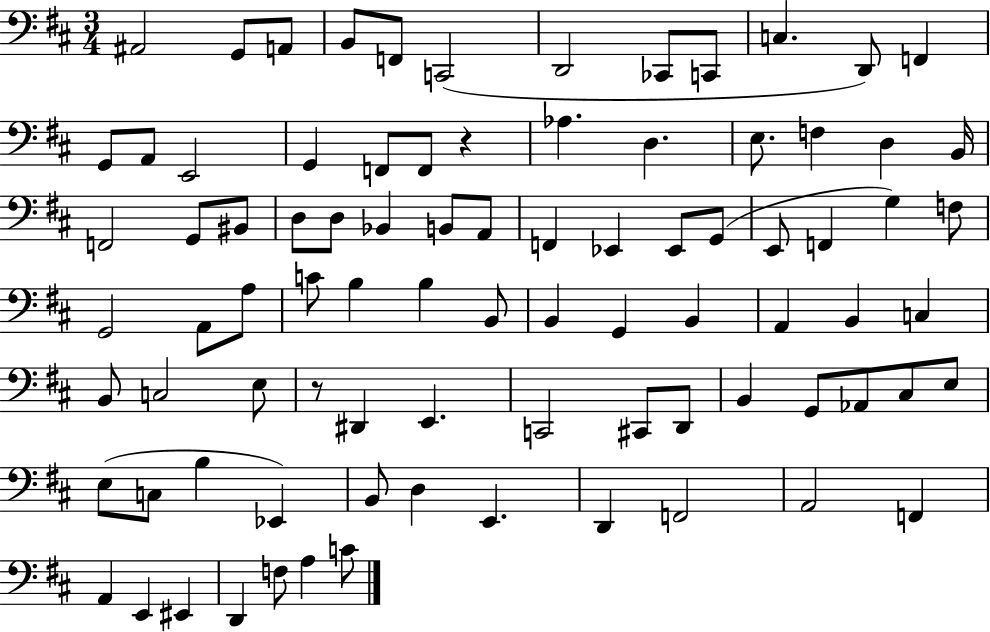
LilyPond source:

{
  \clef bass
  \numericTimeSignature
  \time 3/4
  \key d \major
  ais,2 g,8 a,8 | b,8 f,8 c,2( | d,2 ces,8 c,8 | c4. d,8) f,4 | \break g,8 a,8 e,2 | g,4 f,8 f,8 r4 | aes4. d4. | e8. f4 d4 b,16 | \break f,2 g,8 bis,8 | d8 d8 bes,4 b,8 a,8 | f,4 ees,4 ees,8 g,8( | e,8 f,4 g4) f8 | \break g,2 a,8 a8 | c'8 b4 b4 b,8 | b,4 g,4 b,4 | a,4 b,4 c4 | \break b,8 c2 e8 | r8 dis,4 e,4. | c,2 cis,8 d,8 | b,4 g,8 aes,8 cis8 e8 | \break e8( c8 b4 ees,4) | b,8 d4 e,4. | d,4 f,2 | a,2 f,4 | \break a,4 e,4 eis,4 | d,4 f8 a4 c'8 | \bar "|."
}